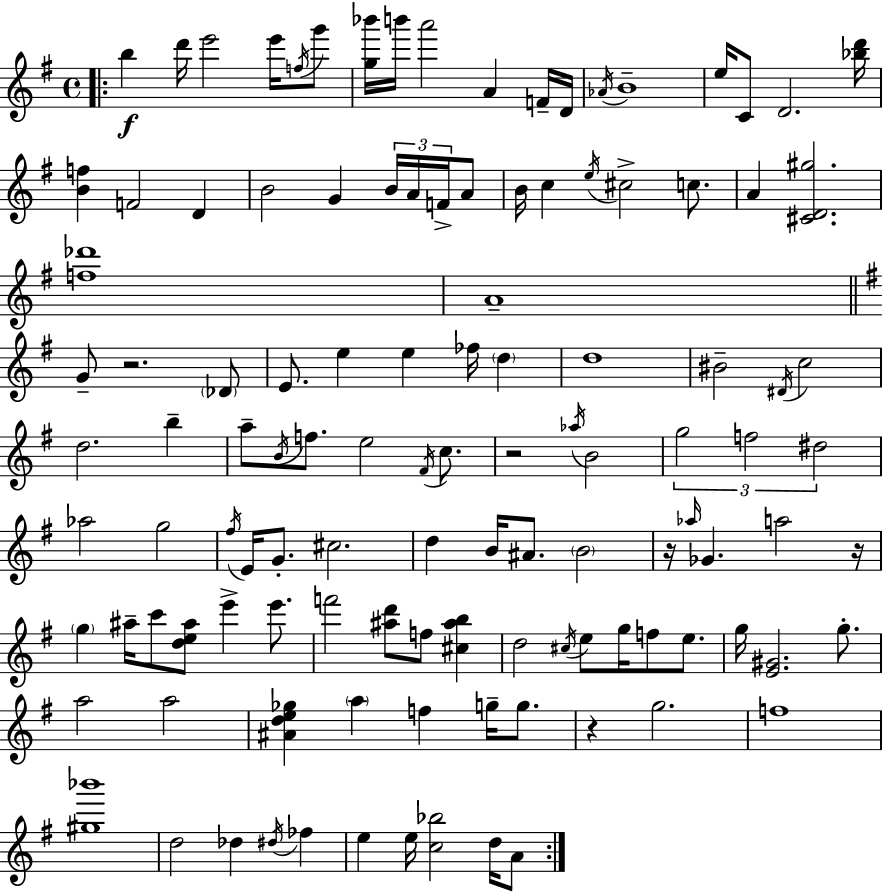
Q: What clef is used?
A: treble